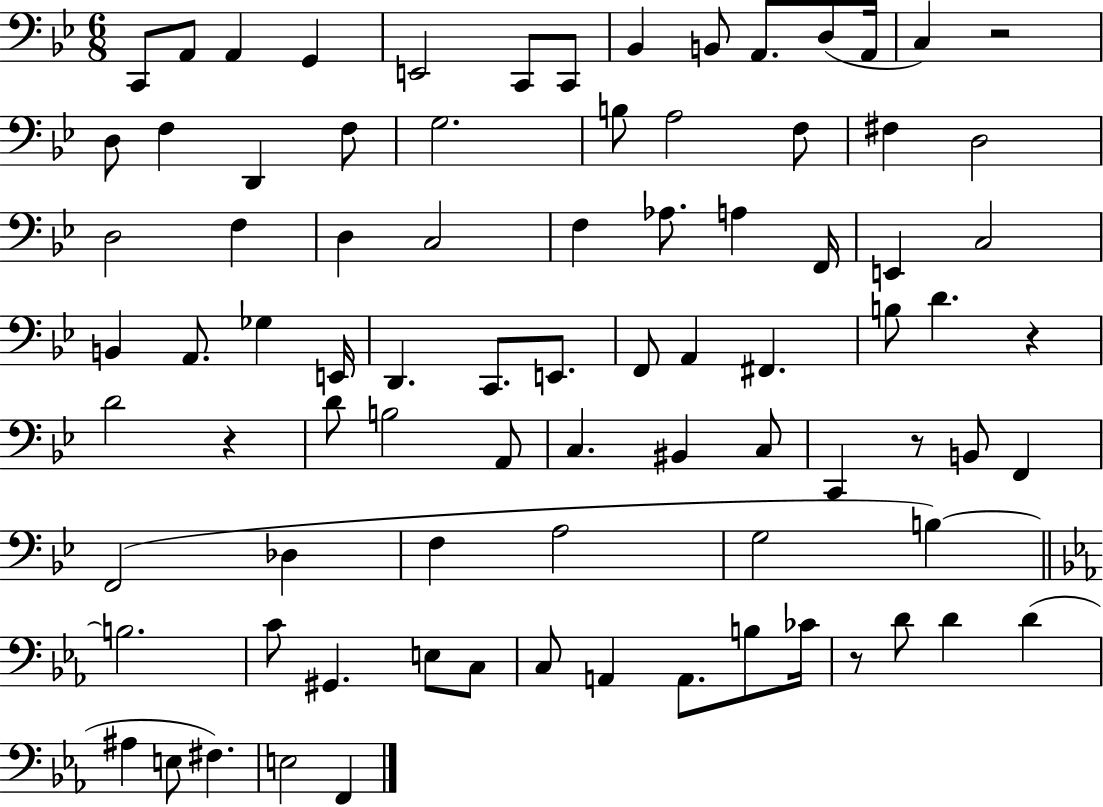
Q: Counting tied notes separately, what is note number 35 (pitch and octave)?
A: A2